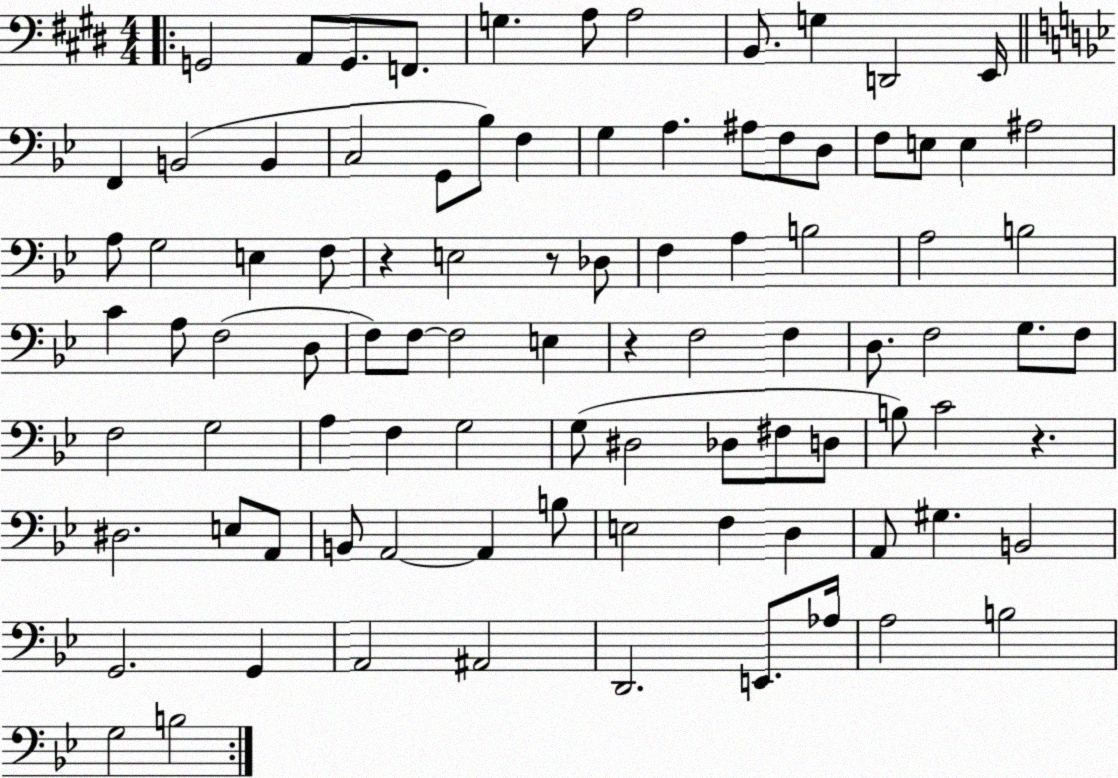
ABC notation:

X:1
T:
M:4/4
L:1/8
K:E clef=bass
|: =G,,4 A,, =G,,3/2 =F,,3/2 | =G,3 A, A,4 | B,,3/2 =G,2 =D,,4 E,,/2 ||
K:Bb clef=bass
F,,2 (=B,,4 =B,,2 | C,4 G,, B,) F,2 | G,2 A,3 ^A, F, D, | F, =E, =E,2 ^A,4 |
A, G,4 =E,2 F, | z2 =E,4 z _D, | F,2 A,2 =B,4 | A,4 =B,4 |
C2 A, (F,4 D, | F,) F,- F,4 =E,2 | z2 F,4 F,2 | D,3/2 F,4 G,3/2 F, |
F,4 G,4 | A,2 F,2 G,4 | (G, ^D,4 _D, ^F, =D, | =B,) C4 z3 |
^D,6 =E, A,, | =B,, A,,4- A,,2 =B, | =E,4 F,2 D,2 | A,, ^G,3 =B,,4 |
G,,6 G,,2 | A,,4 ^A,,4 | D,,6 =E,,3/2 _A,/2 | A,4 =B,4 |
G,4 =B,4 :|